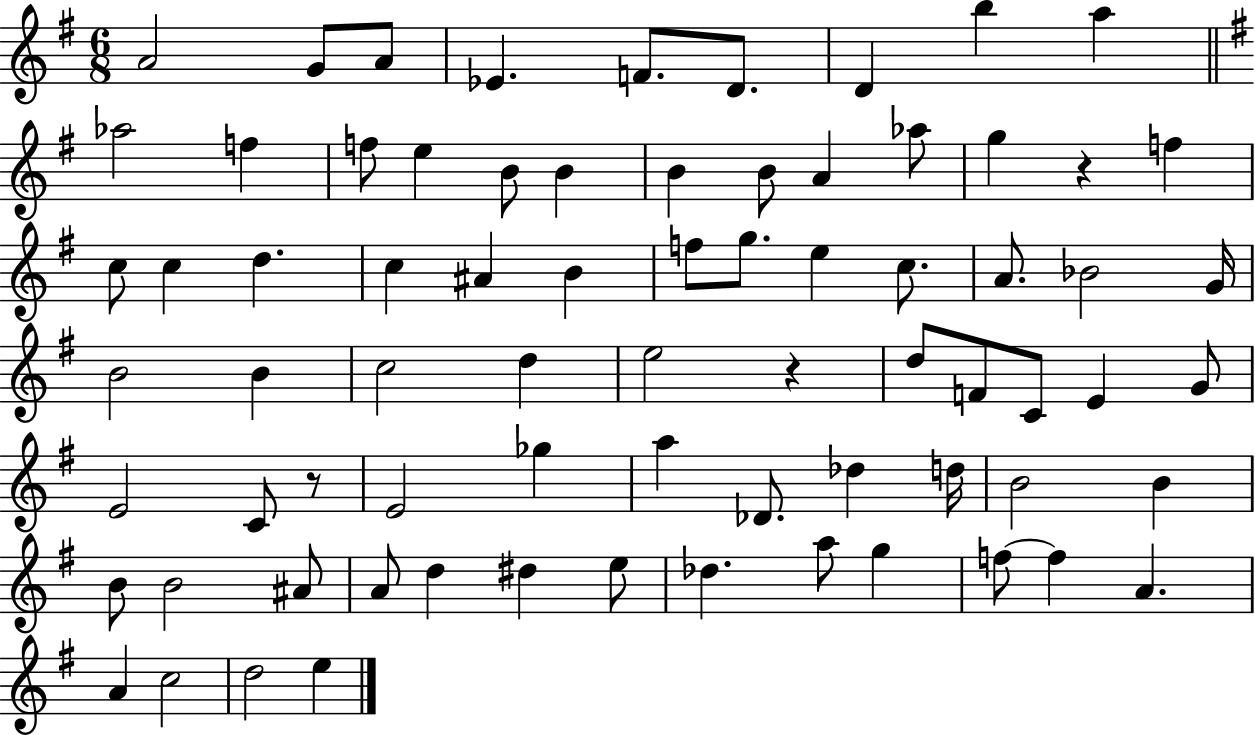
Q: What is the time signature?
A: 6/8